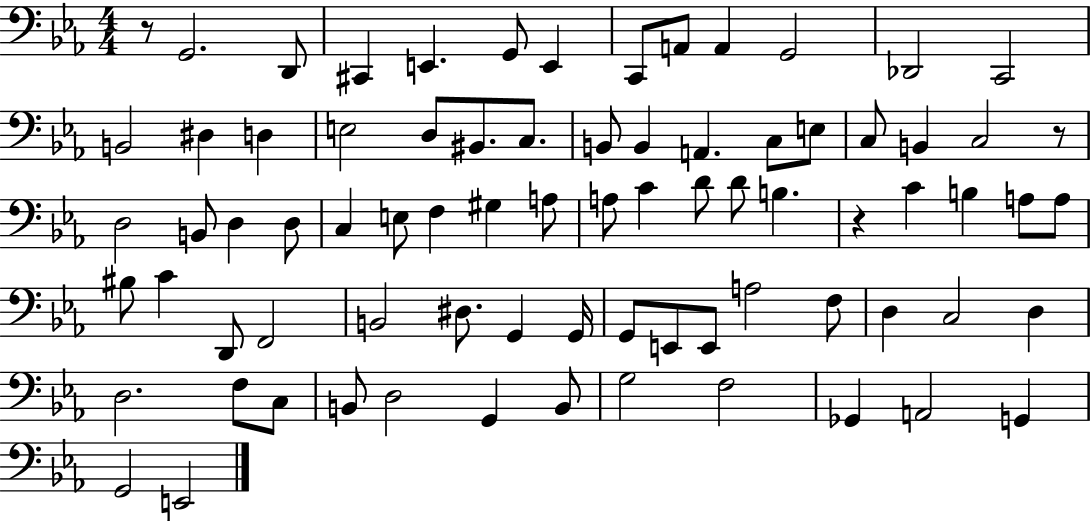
R/e G2/h. D2/e C#2/q E2/q. G2/e E2/q C2/e A2/e A2/q G2/h Db2/h C2/h B2/h D#3/q D3/q E3/h D3/e B#2/e. C3/e. B2/e B2/q A2/q. C3/e E3/e C3/e B2/q C3/h R/e D3/h B2/e D3/q D3/e C3/q E3/e F3/q G#3/q A3/e A3/e C4/q D4/e D4/e B3/q. R/q C4/q B3/q A3/e A3/e B#3/e C4/q D2/e F2/h B2/h D#3/e. G2/q G2/s G2/e E2/e E2/e A3/h F3/e D3/q C3/h D3/q D3/h. F3/e C3/e B2/e D3/h G2/q B2/e G3/h F3/h Gb2/q A2/h G2/q G2/h E2/h